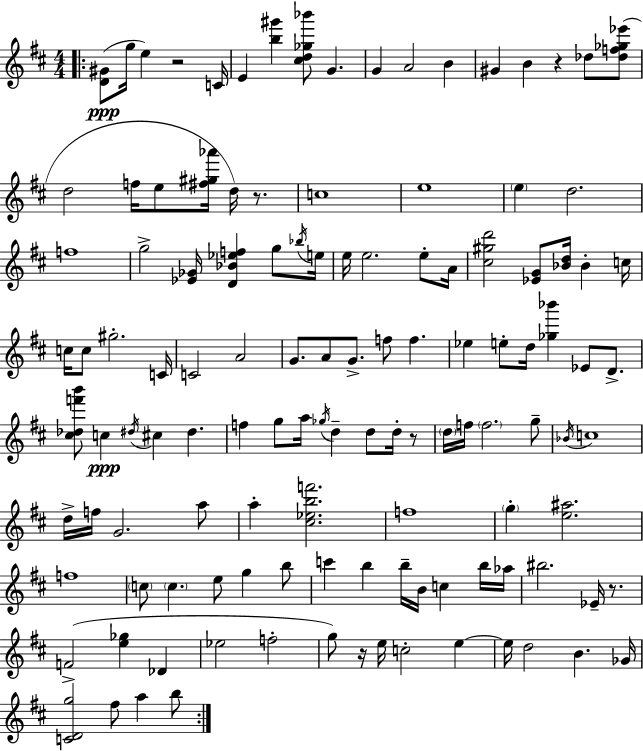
{
  \clef treble
  \numericTimeSignature
  \time 4/4
  \key d \major
  \repeat volta 2 { \bar ".|:" <d' gis'>8(\ppp g''16 e''4) r2 c'16 | e'4 <b'' gis'''>4 <cis'' d'' ges'' bes'''>8 g'4. | g'4 a'2 b'4 | gis'4 b'4 r4 des''8 <des'' f'' ges'' ees'''>8( | \break d''2 f''16 e''8 <fis'' gis'' aes'''>16 d''16) r8. | c''1 | e''1 | \parenthesize e''4 d''2. | \break f''1 | g''2-> <ees' ges'>16 <d' bes' ees'' f''>4 g''8 \acciaccatura { bes''16 } e''16 | e''16 e''2. e''8-. a'16 | <cis'' gis'' d'''>2 <ees' g'>8 <bes' d''>16 bes'4-. c''16 | \break c''16 c''8 gis''2.-. c'16 | c'2 a'2 | g'8. a'8 g'8.-> f''8 f''4. | ees''4 e''8-. d''16 <ges'' bes'''>4 ees'8 d'8.-> | \break <cis'' des'' f''' b'''>8 c''4\ppp \acciaccatura { dis''16 } cis''4 dis''4. | f''4 g''8 a''16 \acciaccatura { ges''16 } d''4-- d''8 d''16-. r8 | \parenthesize d''16 f''16 \parenthesize f''2. g''8-- | \acciaccatura { bes'16 } c''1 | \break d''16-> f''16 g'2. a''8 | a''4-. <cis'' ees'' b'' f'''>2. | f''1 | \parenthesize g''4-. <e'' ais''>2. | \break f''1 | \parenthesize c''8 \parenthesize c''4. e''8 g''4 b''8 | c'''4 b''4 b''16-- b'16 c''4 b''16 aes''16 | bis''2. ees'16-- r8. | \break f'2->( <e'' ges''>4 des'4 | ees''2 f''2-. | g''8) r16 e''16 c''2-. e''4~ | e''16 d''2 b'4. ges'16 | \break <c' d' g''>2 fis''8 a''4 b''8 | }
}